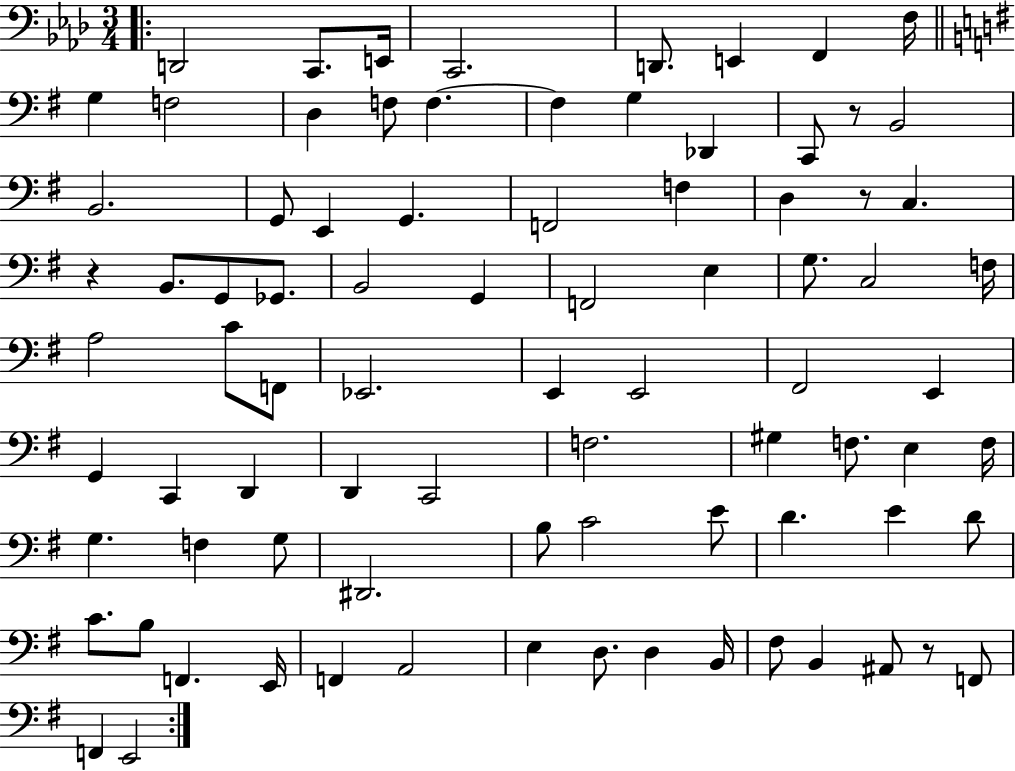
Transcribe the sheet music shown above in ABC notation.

X:1
T:
M:3/4
L:1/8
K:Ab clef=bass
|: =D,,4 C,,3/2 =E,,/2 | C,,6 | =D,,3/2 =E,,2 F,,2 F,/2 ||
K:G clef=bass
G,2 =F,4 | D,2 =F, =F,3- | =F,2 G,2 _D,,2 | C,, z B,,4 |
B,,6 | G,, E,,2 G,,3 | =F,,4 =F,2 | D,2 z C,3 |
z2 B,,3/2 G,, _G,,3/2 | B,,4 G,,2 | =F,,4 E,2 | G,3/2 C,4 =F,/2 |
A,4 C =F,, | _E,,6 | E,,2 E,,4 | F,,4 E,,2 |
G,,2 C,,2 D,,2 | D,,2 C,,4 | =F,6 | ^G,2 =F,3/2 E,2 =F,/2 |
G,3 =F,2 G, | ^D,,6 | B, C4 E | D3 E2 D |
C3/2 B, =F,,3 E,,/2 | =F,,2 A,,4 | E,2 D,3/2 D,2 B,,/2 | F, B,,2 ^A,, z =F,, |
=F,,2 E,,4 :|